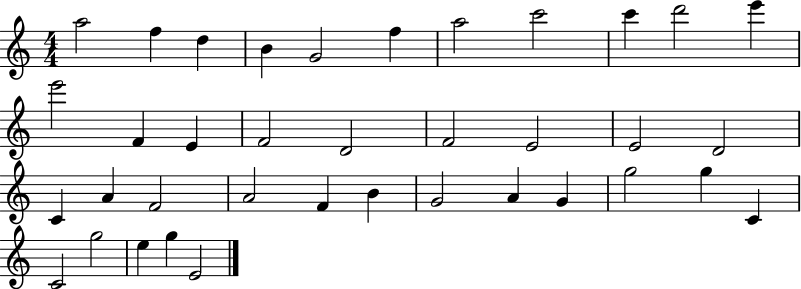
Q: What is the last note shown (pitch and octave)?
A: E4